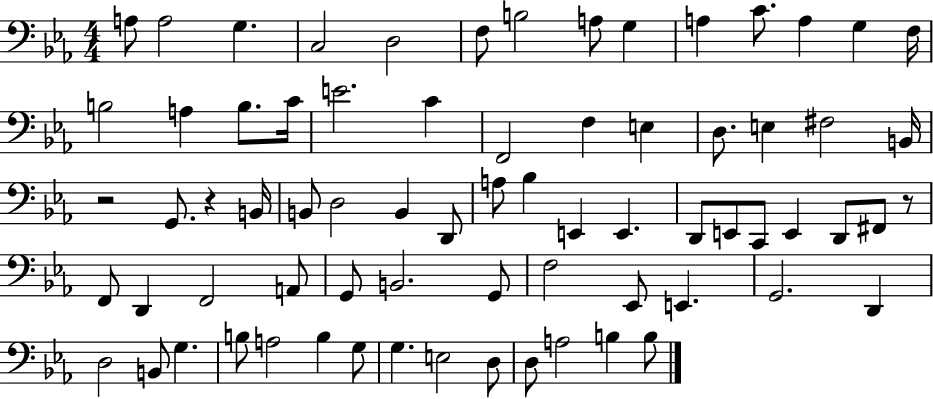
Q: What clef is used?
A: bass